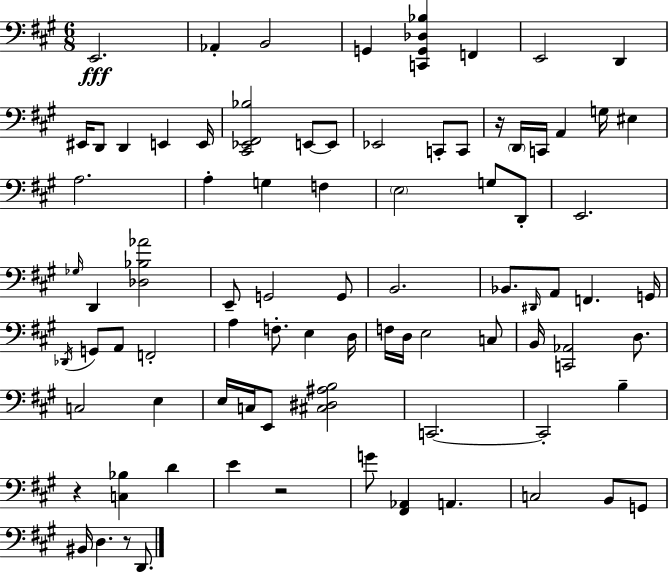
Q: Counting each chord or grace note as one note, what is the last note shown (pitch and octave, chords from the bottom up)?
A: D2